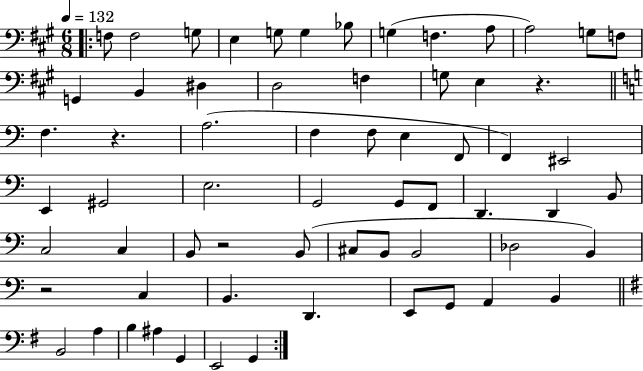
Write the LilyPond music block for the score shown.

{
  \clef bass
  \numericTimeSignature
  \time 6/8
  \key a \major
  \tempo 4 = 132
  \repeat volta 2 { \bar ".|:" f8 f2 g8 | e4 g8 g4 bes8 | g4( f4. a8 | a2) g8 f8 | \break g,4 b,4 dis4 | d2 f4 | g8 e4 r4. | \bar "||" \break \key c \major f4. r4. | a2.( | f4 f8 e4 f,8 | f,4) eis,2 | \break e,4 gis,2 | e2. | g,2 g,8 f,8 | d,4. d,4 b,8 | \break c2 c4 | b,8 r2 b,8( | cis8 b,8 b,2 | des2 b,4) | \break r2 c4 | b,4. d,4. | e,8 g,8 a,4 b,4 | \bar "||" \break \key e \minor b,2 a4 | b4 ais4 g,4 | e,2 g,4 | }
}